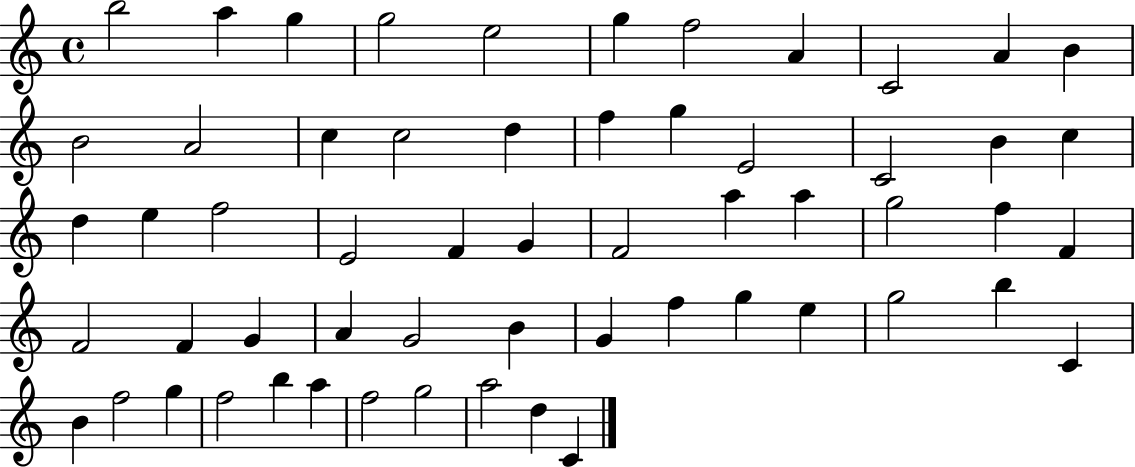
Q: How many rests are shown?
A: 0